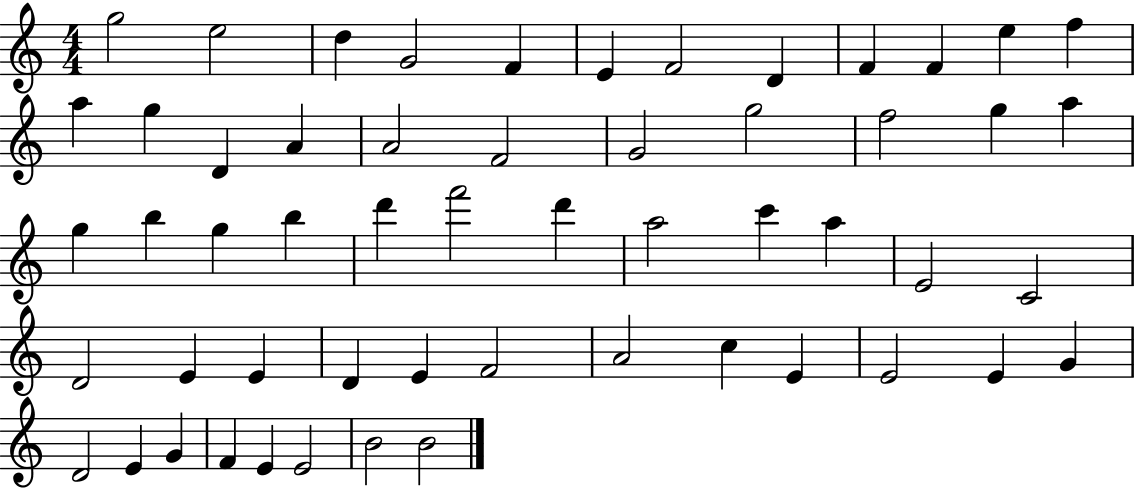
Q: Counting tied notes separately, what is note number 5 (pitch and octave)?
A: F4